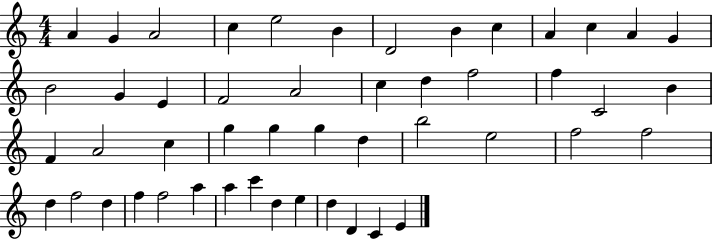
A4/q G4/q A4/h C5/q E5/h B4/q D4/h B4/q C5/q A4/q C5/q A4/q G4/q B4/h G4/q E4/q F4/h A4/h C5/q D5/q F5/h F5/q C4/h B4/q F4/q A4/h C5/q G5/q G5/q G5/q D5/q B5/h E5/h F5/h F5/h D5/q F5/h D5/q F5/q F5/h A5/q A5/q C6/q D5/q E5/q D5/q D4/q C4/q E4/q